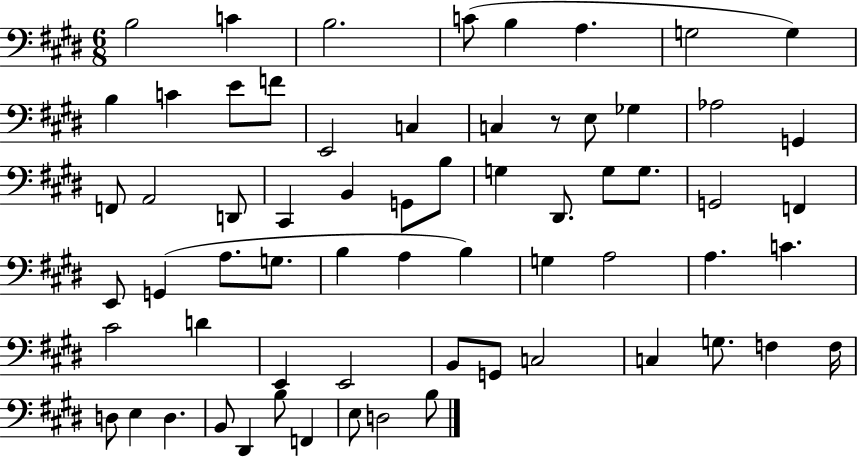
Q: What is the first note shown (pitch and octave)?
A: B3